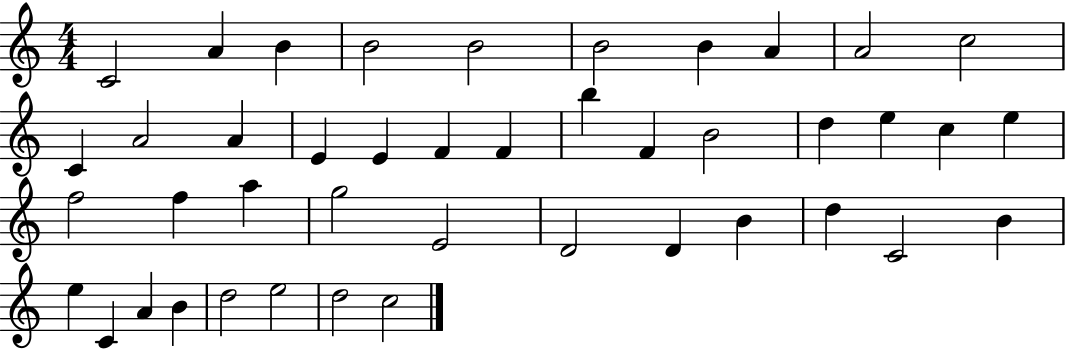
{
  \clef treble
  \numericTimeSignature
  \time 4/4
  \key c \major
  c'2 a'4 b'4 | b'2 b'2 | b'2 b'4 a'4 | a'2 c''2 | \break c'4 a'2 a'4 | e'4 e'4 f'4 f'4 | b''4 f'4 b'2 | d''4 e''4 c''4 e''4 | \break f''2 f''4 a''4 | g''2 e'2 | d'2 d'4 b'4 | d''4 c'2 b'4 | \break e''4 c'4 a'4 b'4 | d''2 e''2 | d''2 c''2 | \bar "|."
}